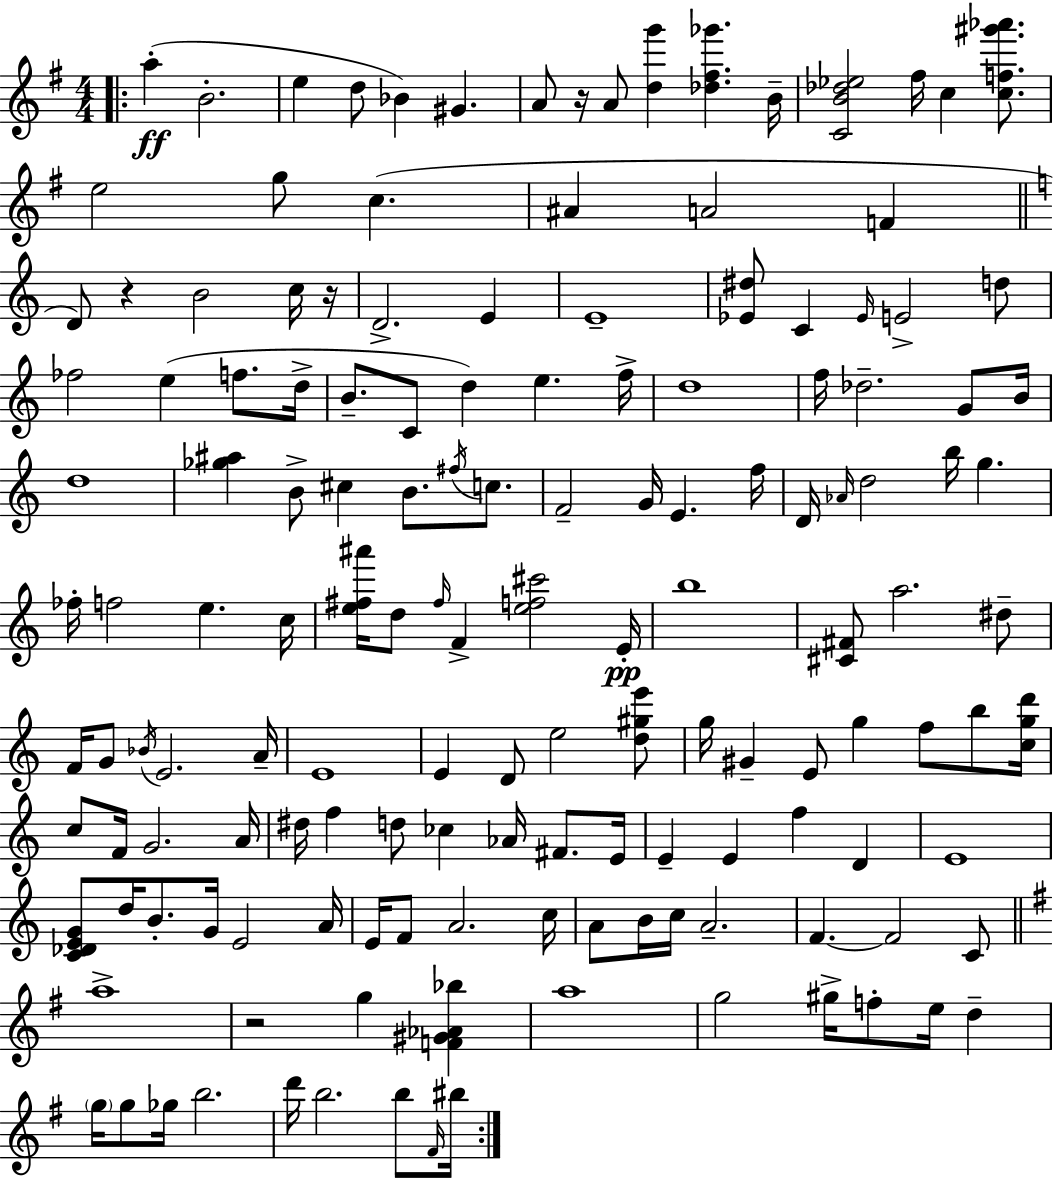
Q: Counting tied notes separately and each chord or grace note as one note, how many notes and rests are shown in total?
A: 148